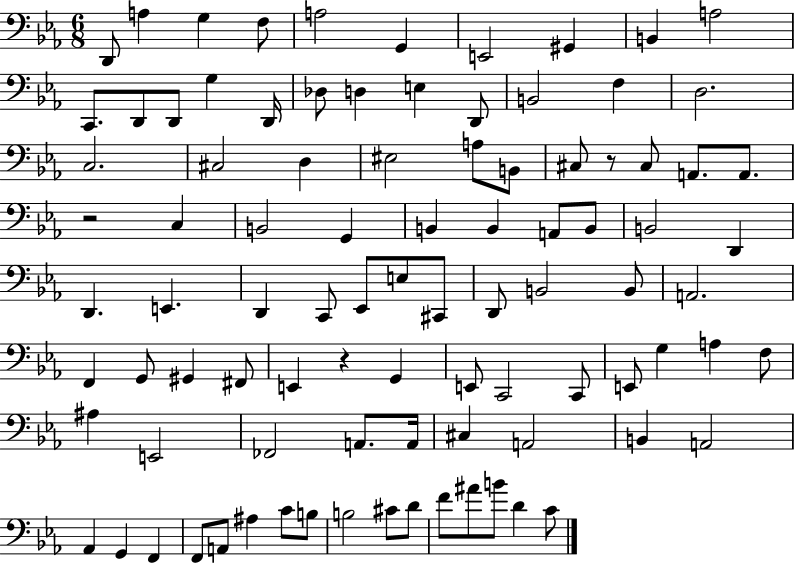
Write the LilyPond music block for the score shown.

{
  \clef bass
  \numericTimeSignature
  \time 6/8
  \key ees \major
  d,8 a4 g4 f8 | a2 g,4 | e,2 gis,4 | b,4 a2 | \break c,8. d,8 d,8 g4 d,16 | des8 d4 e4 d,8 | b,2 f4 | d2. | \break c2. | cis2 d4 | eis2 a8 b,8 | cis8 r8 cis8 a,8. a,8. | \break r2 c4 | b,2 g,4 | b,4 b,4 a,8 b,8 | b,2 d,4 | \break d,4. e,4. | d,4 c,8 ees,8 e8 cis,8 | d,8 b,2 b,8 | a,2. | \break f,4 g,8 gis,4 fis,8 | e,4 r4 g,4 | e,8 c,2 c,8 | e,8 g4 a4 f8 | \break ais4 e,2 | fes,2 a,8. a,16 | cis4 a,2 | b,4 a,2 | \break aes,4 g,4 f,4 | f,8 a,8 ais4 c'8 b8 | b2 cis'8 d'8 | f'8 ais'8 b'8 d'4 c'8 | \break \bar "|."
}